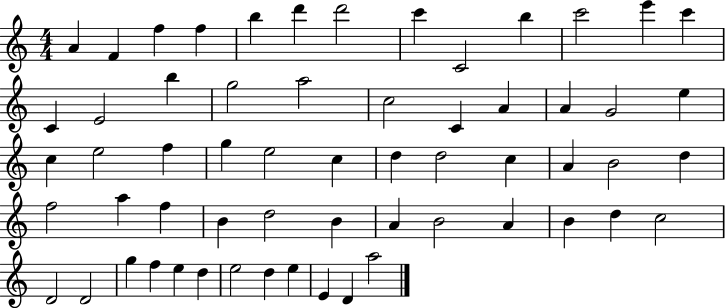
A4/q F4/q F5/q F5/q B5/q D6/q D6/h C6/q C4/h B5/q C6/h E6/q C6/q C4/q E4/h B5/q G5/h A5/h C5/h C4/q A4/q A4/q G4/h E5/q C5/q E5/h F5/q G5/q E5/h C5/q D5/q D5/h C5/q A4/q B4/h D5/q F5/h A5/q F5/q B4/q D5/h B4/q A4/q B4/h A4/q B4/q D5/q C5/h D4/h D4/h G5/q F5/q E5/q D5/q E5/h D5/q E5/q E4/q D4/q A5/h